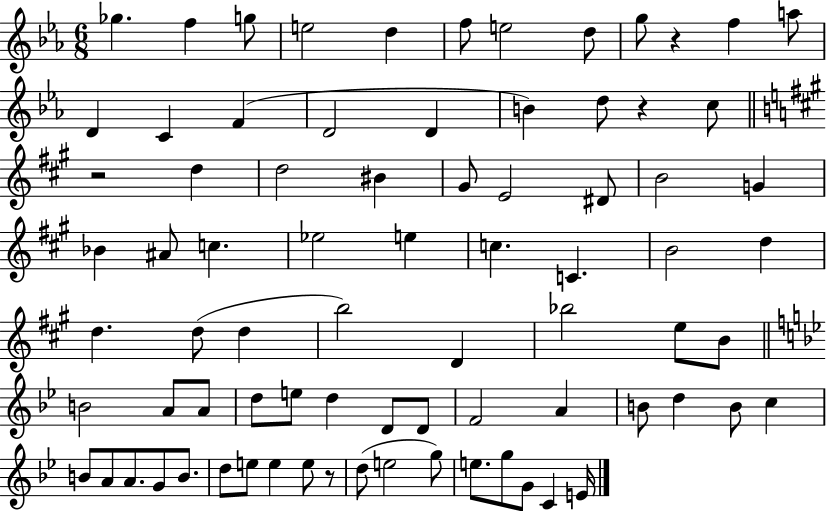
Gb5/q. F5/q G5/e E5/h D5/q F5/e E5/h D5/e G5/e R/q F5/q A5/e D4/q C4/q F4/q D4/h D4/q B4/q D5/e R/q C5/e R/h D5/q D5/h B#4/q G#4/e E4/h D#4/e B4/h G4/q Bb4/q A#4/e C5/q. Eb5/h E5/q C5/q. C4/q. B4/h D5/q D5/q. D5/e D5/q B5/h D4/q Bb5/h E5/e B4/e B4/h A4/e A4/e D5/e E5/e D5/q D4/e D4/e F4/h A4/q B4/e D5/q B4/e C5/q B4/e A4/e A4/e. G4/e B4/e. D5/e E5/e E5/q E5/e R/e D5/e E5/h G5/e E5/e. G5/e G4/e C4/q E4/s